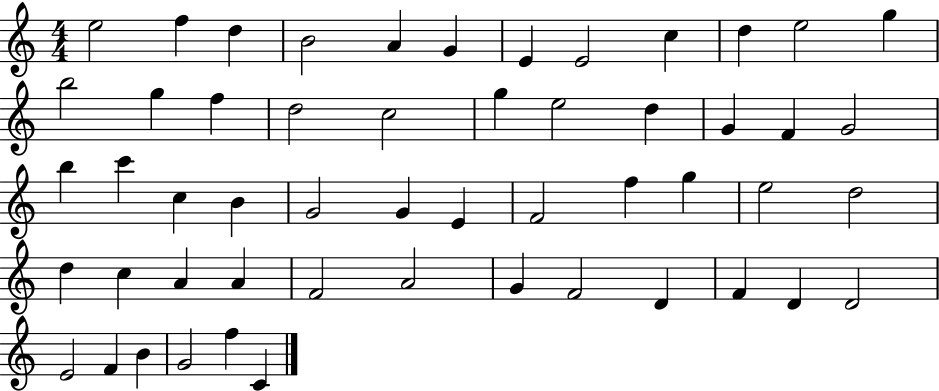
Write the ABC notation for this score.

X:1
T:
M:4/4
L:1/8
K:C
e4 f2 d2 | B4 A2 G2 | E2 E4 c2 | d2 e4 g2 |
b4 g2 f2 | d4 c4 | g2 e4 d2 | G2 F2 G4 |
b2 c'2 c2 B2 | G4 G2 E2 | F4 f2 g2 | e4 d4 |
d2 c2 A2 A2 | F4 A4 | G2 F4 D2 | F2 D2 D4 |
E4 F2 B2 | G4 f2 C2 |]